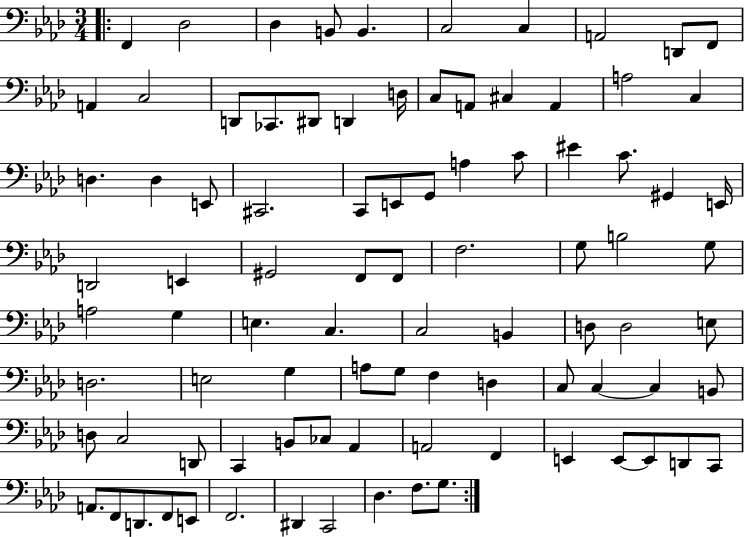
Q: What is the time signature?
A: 3/4